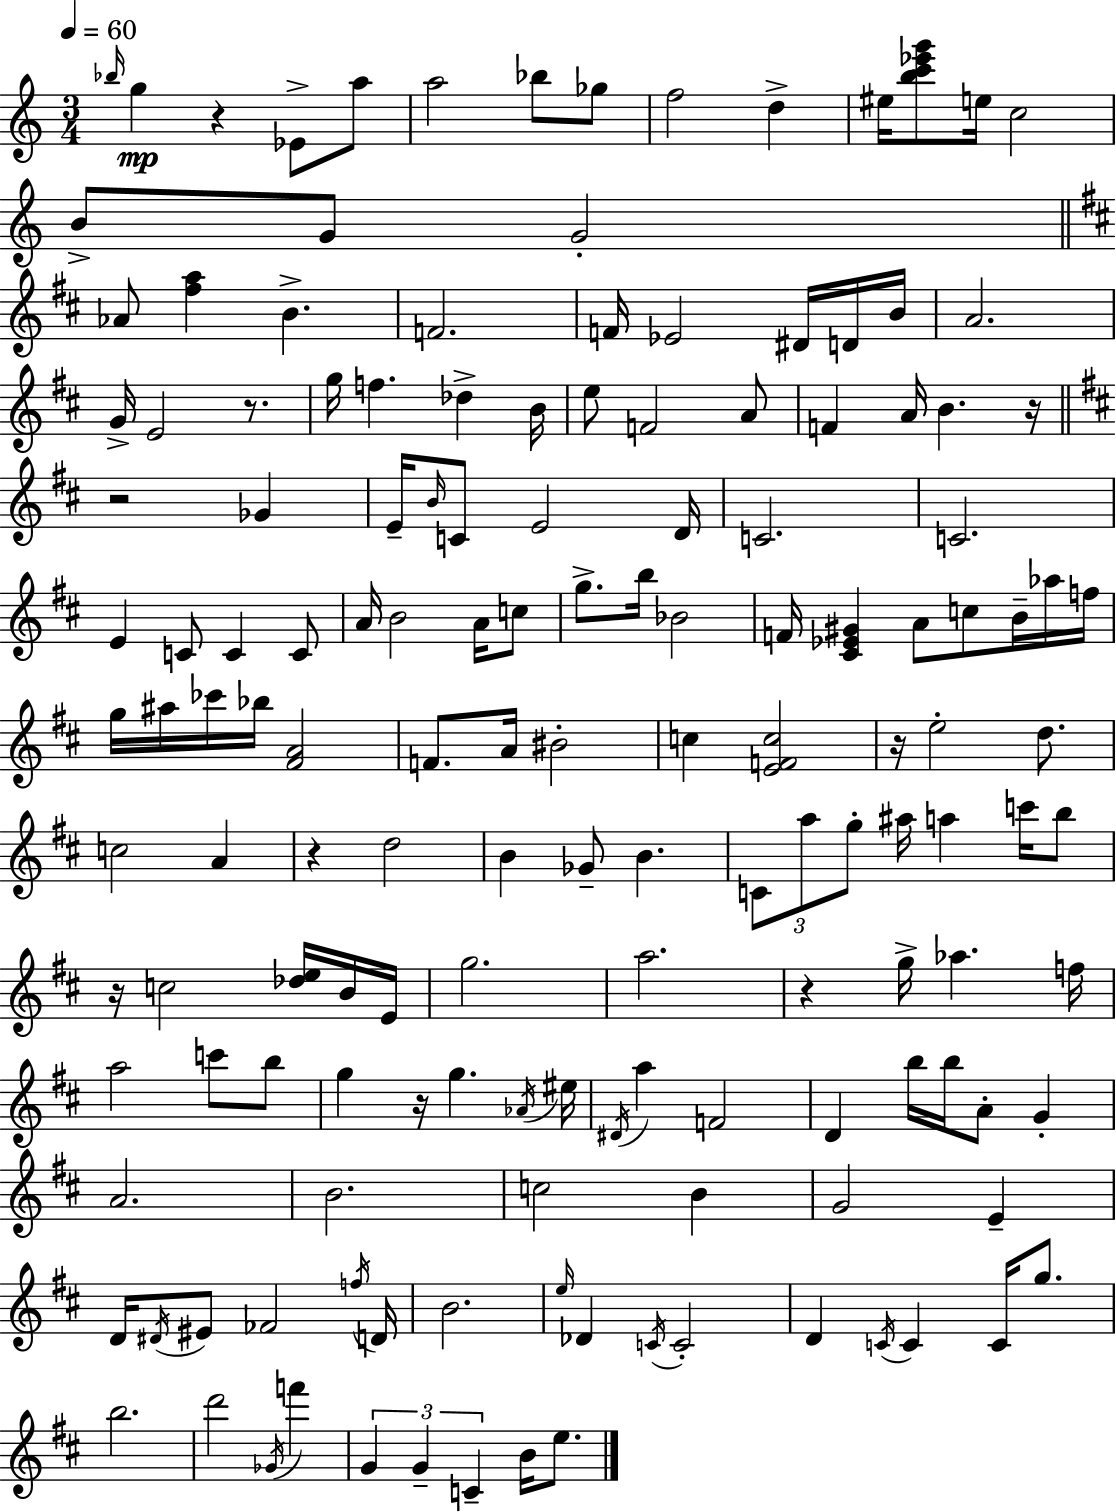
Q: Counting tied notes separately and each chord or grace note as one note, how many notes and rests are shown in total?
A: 153